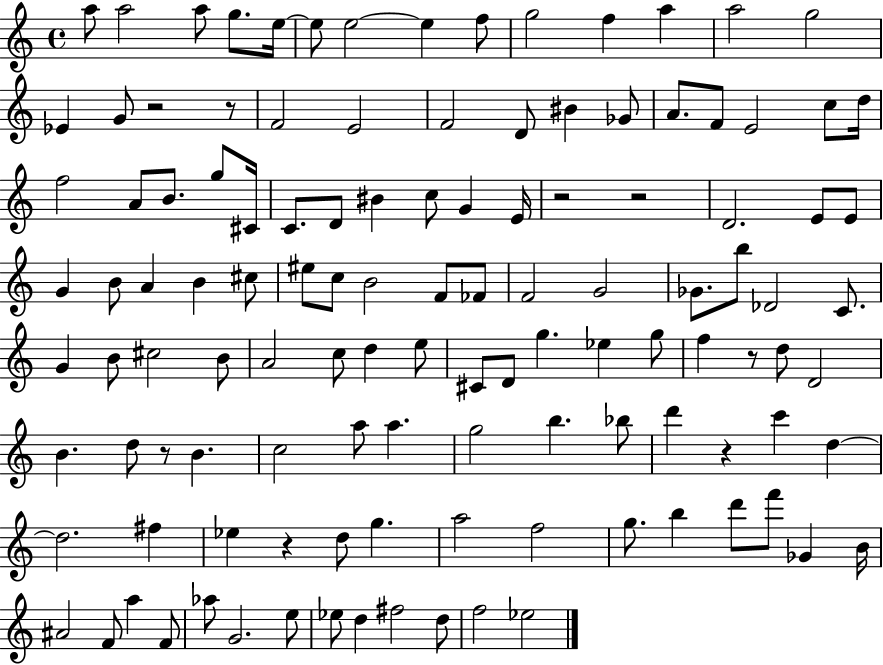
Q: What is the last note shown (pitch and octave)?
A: Eb5